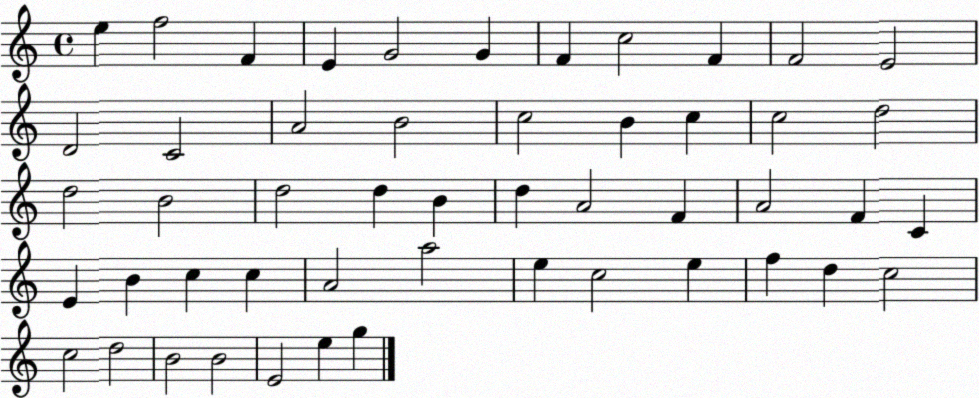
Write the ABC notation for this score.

X:1
T:
M:C
L:1/8
K:C
e2 f4 F2 | E2 G4 G2 | F2 c4 F2 | F4 E4 |
D4 C4 | A4 B4 | c4 B2 c2 | c4 d4 |
d4 B4 | d4 d2 B2 | d2 A4 F2 | A4 F2 C2 |
E2 B2 c2 c2 | A4 a4 | e2 c4 e2 | f2 d2 c4 |
c4 d4 | B4 B4 | E4 e2 g2 |]